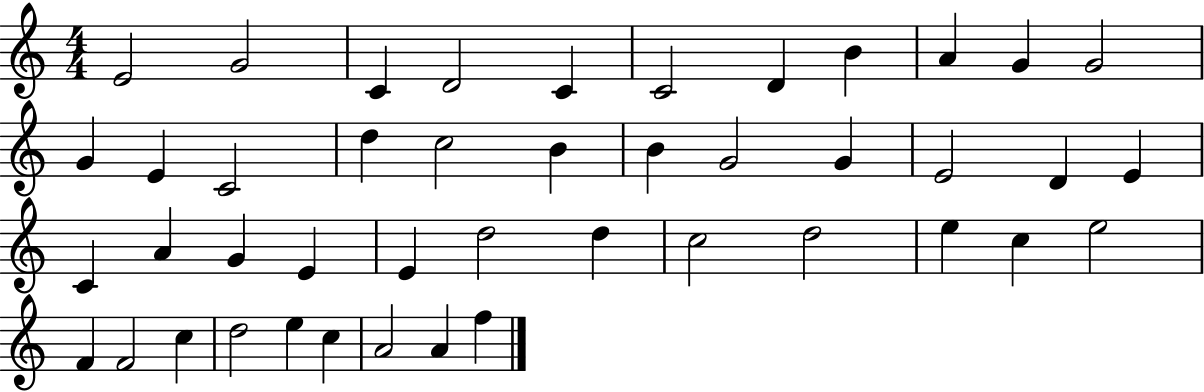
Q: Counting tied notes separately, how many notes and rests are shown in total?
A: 44